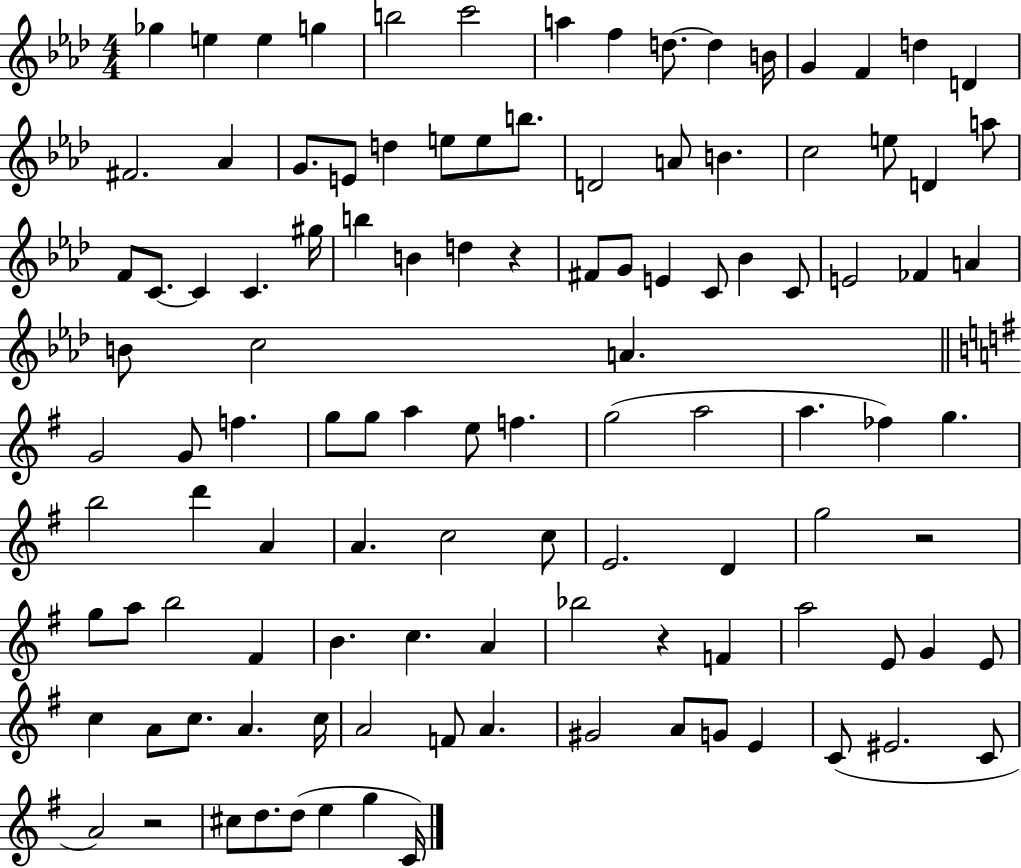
Gb5/q E5/q E5/q G5/q B5/h C6/h A5/q F5/q D5/e. D5/q B4/s G4/q F4/q D5/q D4/q F#4/h. Ab4/q G4/e. E4/e D5/q E5/e E5/e B5/e. D4/h A4/e B4/q. C5/h E5/e D4/q A5/e F4/e C4/e. C4/q C4/q. G#5/s B5/q B4/q D5/q R/q F#4/e G4/e E4/q C4/e Bb4/q C4/e E4/h Fb4/q A4/q B4/e C5/h A4/q. G4/h G4/e F5/q. G5/e G5/e A5/q E5/e F5/q. G5/h A5/h A5/q. Fb5/q G5/q. B5/h D6/q A4/q A4/q. C5/h C5/e E4/h. D4/q G5/h R/h G5/e A5/e B5/h F#4/q B4/q. C5/q. A4/q Bb5/h R/q F4/q A5/h E4/e G4/q E4/e C5/q A4/e C5/e. A4/q. C5/s A4/h F4/e A4/q. G#4/h A4/e G4/e E4/q C4/e E#4/h. C4/e A4/h R/h C#5/e D5/e. D5/e E5/q G5/q C4/s